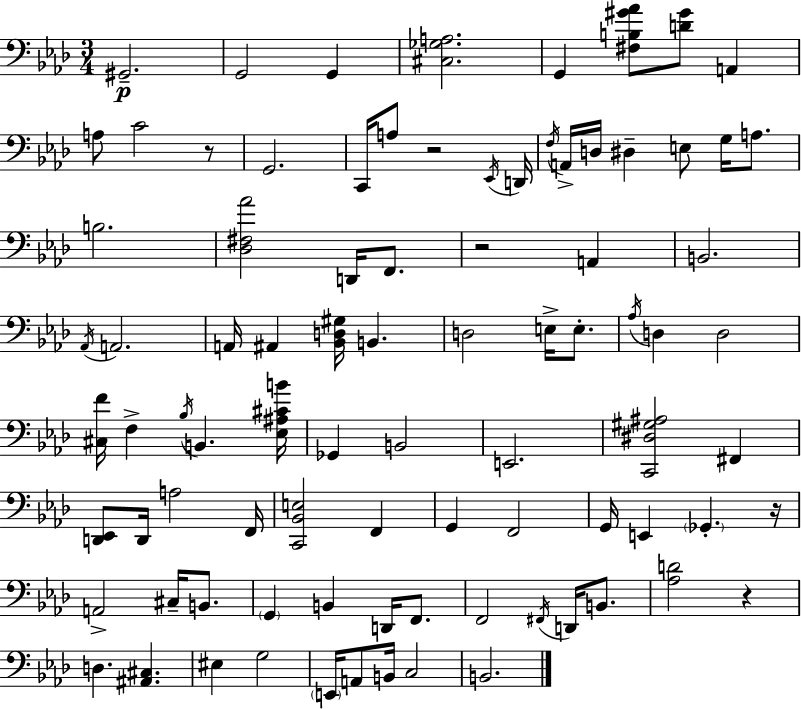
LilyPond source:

{
  \clef bass
  \numericTimeSignature
  \time 3/4
  \key f \minor
  gis,2.--\p | g,2 g,4 | <cis ges a>2. | g,4 <fis b gis' aes'>8 <d' gis'>8 a,4 | \break a8 c'2 r8 | g,2. | c,16 a8 r2 \acciaccatura { ees,16 } d,16 | \acciaccatura { f16 } a,16-> d16 dis4-- e8 g16 a8. | \break b2. | <des fis aes'>2 d,16 f,8. | r2 a,4 | b,2. | \break \acciaccatura { aes,16 } a,2. | a,16 ais,4 <bes, d gis>16 b,4. | d2 e16-> e8.-. | \acciaccatura { aes16 } d4 d2 | \break <cis f'>16 f4-> \acciaccatura { bes16 } b,4. <ees ais cis' b'>16 | ges,4 b,2 | e,2. | <c, dis gis ais>2 fis,4 | \break <d, ees,>8 d,16 a2 f,16 | <c, bes, e>2 f,4 | g,4 f,2 | g,16 e,4 \parenthesize ges,4.-. r16 | \break a,2-> cis16-- b,8. | \parenthesize g,4 b,4 d,16 f,8. | f,2 \acciaccatura { fis,16 } d,16 b,8. | <aes d'>2 r4 | \break d4. <ais, cis>4. | eis4 g2 | \parenthesize e,16 a,8 b,16 c2 | b,2. | \break \bar "|."
}